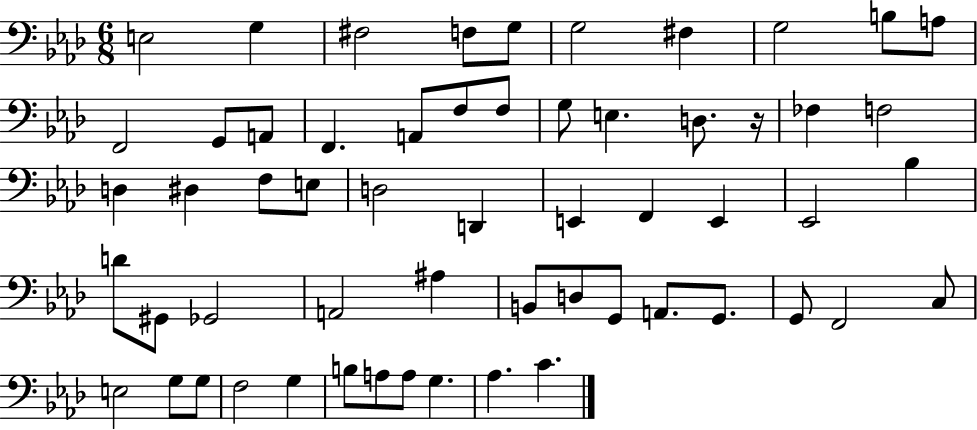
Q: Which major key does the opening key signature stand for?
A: Ab major